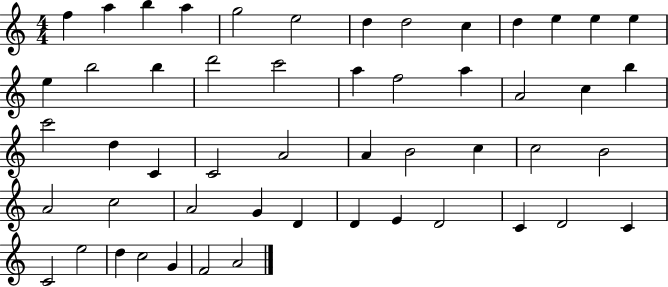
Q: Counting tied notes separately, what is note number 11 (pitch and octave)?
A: E5